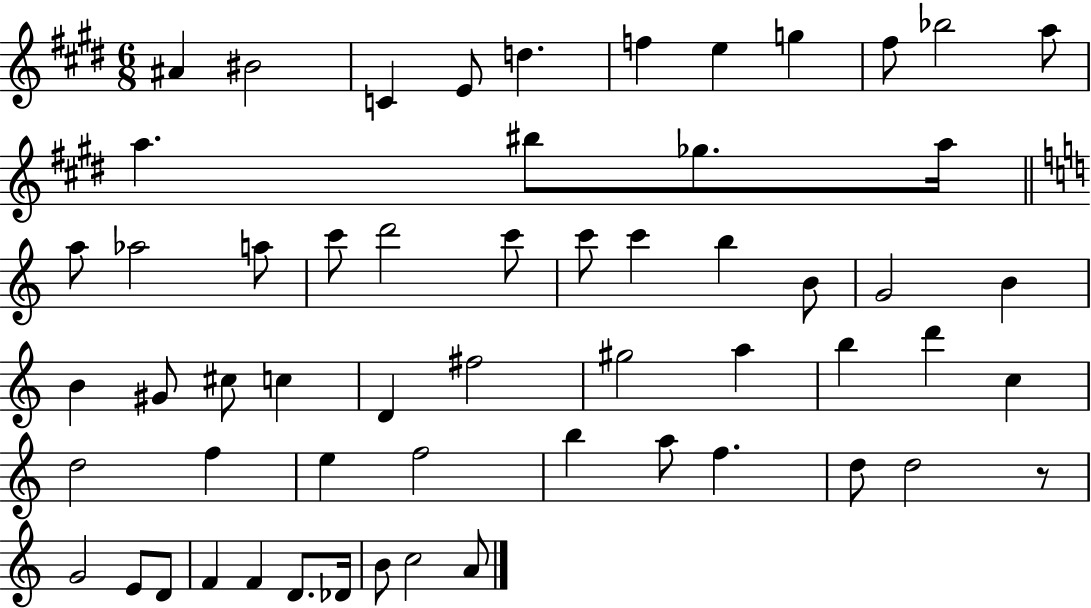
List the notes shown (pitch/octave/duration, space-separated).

A#4/q B#4/h C4/q E4/e D5/q. F5/q E5/q G5/q F#5/e Bb5/h A5/e A5/q. B#5/e Gb5/e. A5/s A5/e Ab5/h A5/e C6/e D6/h C6/e C6/e C6/q B5/q B4/e G4/h B4/q B4/q G#4/e C#5/e C5/q D4/q F#5/h G#5/h A5/q B5/q D6/q C5/q D5/h F5/q E5/q F5/h B5/q A5/e F5/q. D5/e D5/h R/e G4/h E4/e D4/e F4/q F4/q D4/e. Db4/s B4/e C5/h A4/e